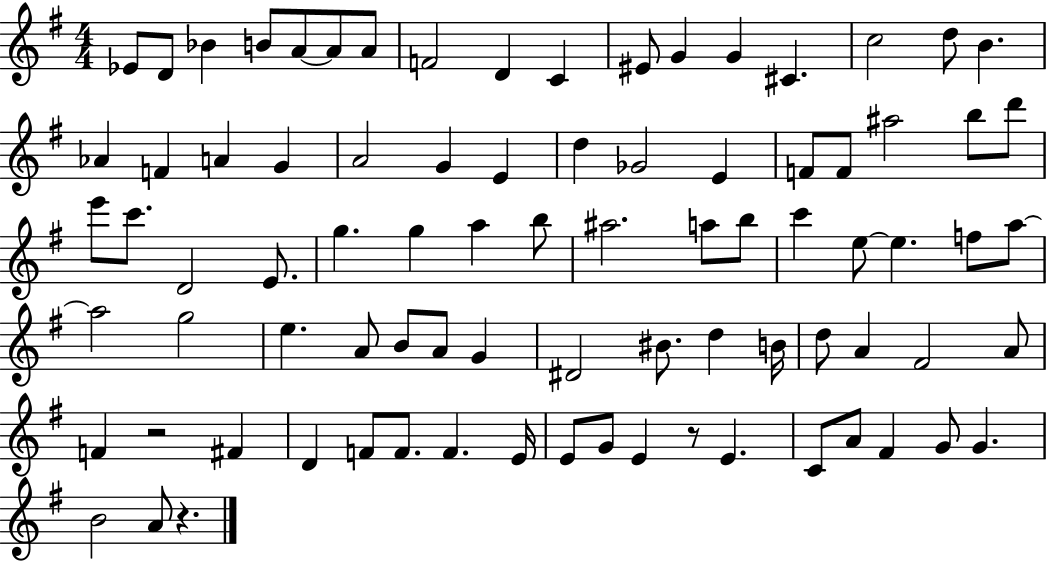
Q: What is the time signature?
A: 4/4